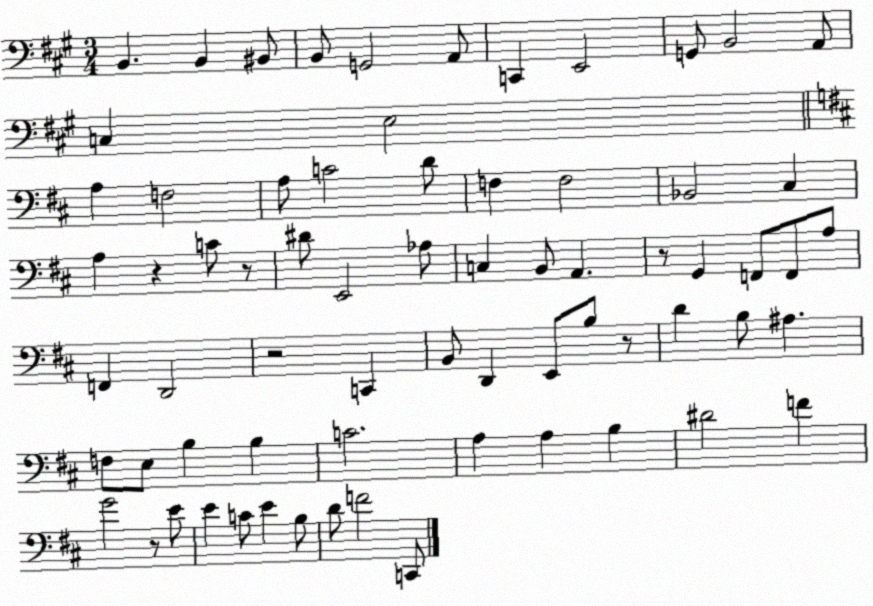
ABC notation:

X:1
T:
M:3/4
L:1/8
K:A clef=bass
B,,3 B,,2 ^B,, | B,, =G,,4 A,, | =C,,2 E,,4 | =G,, B,,4 A,, |
=C,2 E,4 ||
K:D clef=bass
A,2 =F,4 | A, =C4 D | =F,2 =F,4 | _B,,4 C,2 |
A,2 z2 =C z | ^D E,,4 _A, | =C,2 B,, A,,3 | z G,,2 =F,, =F,, A, |
=F,,2 D,,4 | z4 =C,,2 | B,, D,,2 E,, B, z | D2 B, ^A,3 |
=F, E, B,2 B,2 | =C6 | A,2 A,2 B,2 | ^D4 =F2 |
G4 z E | E2 =C E2 B, | D =F4 =C,, |]